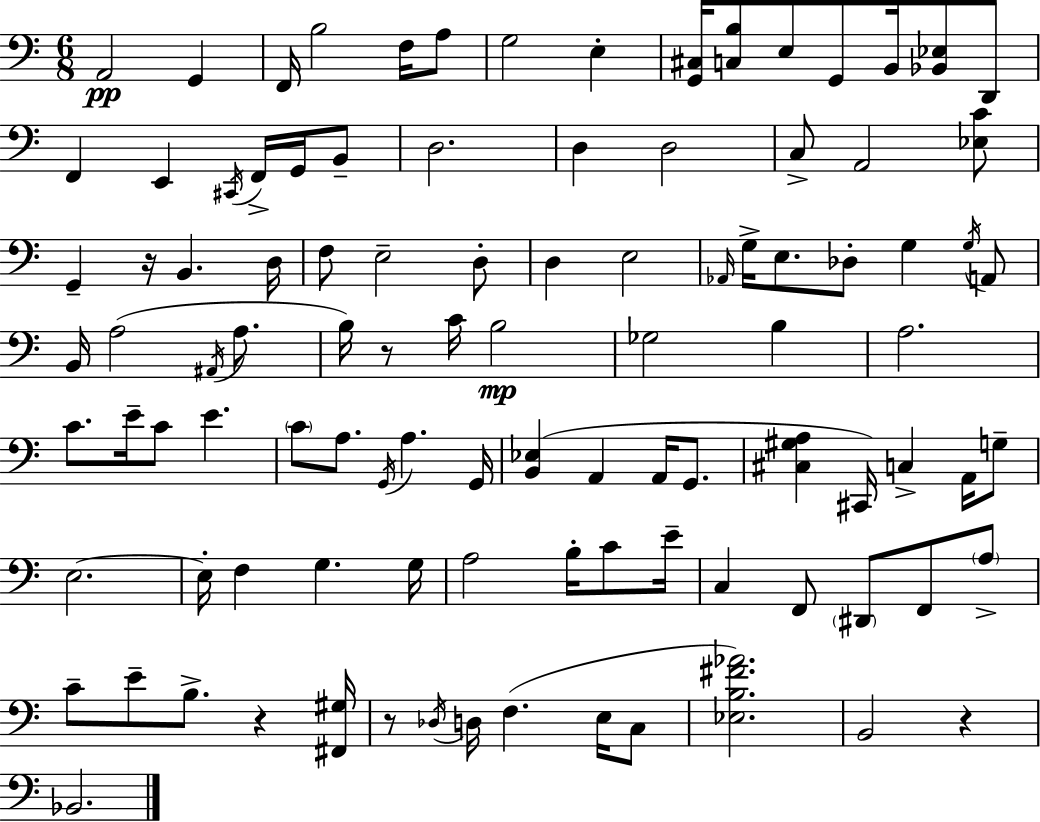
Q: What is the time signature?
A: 6/8